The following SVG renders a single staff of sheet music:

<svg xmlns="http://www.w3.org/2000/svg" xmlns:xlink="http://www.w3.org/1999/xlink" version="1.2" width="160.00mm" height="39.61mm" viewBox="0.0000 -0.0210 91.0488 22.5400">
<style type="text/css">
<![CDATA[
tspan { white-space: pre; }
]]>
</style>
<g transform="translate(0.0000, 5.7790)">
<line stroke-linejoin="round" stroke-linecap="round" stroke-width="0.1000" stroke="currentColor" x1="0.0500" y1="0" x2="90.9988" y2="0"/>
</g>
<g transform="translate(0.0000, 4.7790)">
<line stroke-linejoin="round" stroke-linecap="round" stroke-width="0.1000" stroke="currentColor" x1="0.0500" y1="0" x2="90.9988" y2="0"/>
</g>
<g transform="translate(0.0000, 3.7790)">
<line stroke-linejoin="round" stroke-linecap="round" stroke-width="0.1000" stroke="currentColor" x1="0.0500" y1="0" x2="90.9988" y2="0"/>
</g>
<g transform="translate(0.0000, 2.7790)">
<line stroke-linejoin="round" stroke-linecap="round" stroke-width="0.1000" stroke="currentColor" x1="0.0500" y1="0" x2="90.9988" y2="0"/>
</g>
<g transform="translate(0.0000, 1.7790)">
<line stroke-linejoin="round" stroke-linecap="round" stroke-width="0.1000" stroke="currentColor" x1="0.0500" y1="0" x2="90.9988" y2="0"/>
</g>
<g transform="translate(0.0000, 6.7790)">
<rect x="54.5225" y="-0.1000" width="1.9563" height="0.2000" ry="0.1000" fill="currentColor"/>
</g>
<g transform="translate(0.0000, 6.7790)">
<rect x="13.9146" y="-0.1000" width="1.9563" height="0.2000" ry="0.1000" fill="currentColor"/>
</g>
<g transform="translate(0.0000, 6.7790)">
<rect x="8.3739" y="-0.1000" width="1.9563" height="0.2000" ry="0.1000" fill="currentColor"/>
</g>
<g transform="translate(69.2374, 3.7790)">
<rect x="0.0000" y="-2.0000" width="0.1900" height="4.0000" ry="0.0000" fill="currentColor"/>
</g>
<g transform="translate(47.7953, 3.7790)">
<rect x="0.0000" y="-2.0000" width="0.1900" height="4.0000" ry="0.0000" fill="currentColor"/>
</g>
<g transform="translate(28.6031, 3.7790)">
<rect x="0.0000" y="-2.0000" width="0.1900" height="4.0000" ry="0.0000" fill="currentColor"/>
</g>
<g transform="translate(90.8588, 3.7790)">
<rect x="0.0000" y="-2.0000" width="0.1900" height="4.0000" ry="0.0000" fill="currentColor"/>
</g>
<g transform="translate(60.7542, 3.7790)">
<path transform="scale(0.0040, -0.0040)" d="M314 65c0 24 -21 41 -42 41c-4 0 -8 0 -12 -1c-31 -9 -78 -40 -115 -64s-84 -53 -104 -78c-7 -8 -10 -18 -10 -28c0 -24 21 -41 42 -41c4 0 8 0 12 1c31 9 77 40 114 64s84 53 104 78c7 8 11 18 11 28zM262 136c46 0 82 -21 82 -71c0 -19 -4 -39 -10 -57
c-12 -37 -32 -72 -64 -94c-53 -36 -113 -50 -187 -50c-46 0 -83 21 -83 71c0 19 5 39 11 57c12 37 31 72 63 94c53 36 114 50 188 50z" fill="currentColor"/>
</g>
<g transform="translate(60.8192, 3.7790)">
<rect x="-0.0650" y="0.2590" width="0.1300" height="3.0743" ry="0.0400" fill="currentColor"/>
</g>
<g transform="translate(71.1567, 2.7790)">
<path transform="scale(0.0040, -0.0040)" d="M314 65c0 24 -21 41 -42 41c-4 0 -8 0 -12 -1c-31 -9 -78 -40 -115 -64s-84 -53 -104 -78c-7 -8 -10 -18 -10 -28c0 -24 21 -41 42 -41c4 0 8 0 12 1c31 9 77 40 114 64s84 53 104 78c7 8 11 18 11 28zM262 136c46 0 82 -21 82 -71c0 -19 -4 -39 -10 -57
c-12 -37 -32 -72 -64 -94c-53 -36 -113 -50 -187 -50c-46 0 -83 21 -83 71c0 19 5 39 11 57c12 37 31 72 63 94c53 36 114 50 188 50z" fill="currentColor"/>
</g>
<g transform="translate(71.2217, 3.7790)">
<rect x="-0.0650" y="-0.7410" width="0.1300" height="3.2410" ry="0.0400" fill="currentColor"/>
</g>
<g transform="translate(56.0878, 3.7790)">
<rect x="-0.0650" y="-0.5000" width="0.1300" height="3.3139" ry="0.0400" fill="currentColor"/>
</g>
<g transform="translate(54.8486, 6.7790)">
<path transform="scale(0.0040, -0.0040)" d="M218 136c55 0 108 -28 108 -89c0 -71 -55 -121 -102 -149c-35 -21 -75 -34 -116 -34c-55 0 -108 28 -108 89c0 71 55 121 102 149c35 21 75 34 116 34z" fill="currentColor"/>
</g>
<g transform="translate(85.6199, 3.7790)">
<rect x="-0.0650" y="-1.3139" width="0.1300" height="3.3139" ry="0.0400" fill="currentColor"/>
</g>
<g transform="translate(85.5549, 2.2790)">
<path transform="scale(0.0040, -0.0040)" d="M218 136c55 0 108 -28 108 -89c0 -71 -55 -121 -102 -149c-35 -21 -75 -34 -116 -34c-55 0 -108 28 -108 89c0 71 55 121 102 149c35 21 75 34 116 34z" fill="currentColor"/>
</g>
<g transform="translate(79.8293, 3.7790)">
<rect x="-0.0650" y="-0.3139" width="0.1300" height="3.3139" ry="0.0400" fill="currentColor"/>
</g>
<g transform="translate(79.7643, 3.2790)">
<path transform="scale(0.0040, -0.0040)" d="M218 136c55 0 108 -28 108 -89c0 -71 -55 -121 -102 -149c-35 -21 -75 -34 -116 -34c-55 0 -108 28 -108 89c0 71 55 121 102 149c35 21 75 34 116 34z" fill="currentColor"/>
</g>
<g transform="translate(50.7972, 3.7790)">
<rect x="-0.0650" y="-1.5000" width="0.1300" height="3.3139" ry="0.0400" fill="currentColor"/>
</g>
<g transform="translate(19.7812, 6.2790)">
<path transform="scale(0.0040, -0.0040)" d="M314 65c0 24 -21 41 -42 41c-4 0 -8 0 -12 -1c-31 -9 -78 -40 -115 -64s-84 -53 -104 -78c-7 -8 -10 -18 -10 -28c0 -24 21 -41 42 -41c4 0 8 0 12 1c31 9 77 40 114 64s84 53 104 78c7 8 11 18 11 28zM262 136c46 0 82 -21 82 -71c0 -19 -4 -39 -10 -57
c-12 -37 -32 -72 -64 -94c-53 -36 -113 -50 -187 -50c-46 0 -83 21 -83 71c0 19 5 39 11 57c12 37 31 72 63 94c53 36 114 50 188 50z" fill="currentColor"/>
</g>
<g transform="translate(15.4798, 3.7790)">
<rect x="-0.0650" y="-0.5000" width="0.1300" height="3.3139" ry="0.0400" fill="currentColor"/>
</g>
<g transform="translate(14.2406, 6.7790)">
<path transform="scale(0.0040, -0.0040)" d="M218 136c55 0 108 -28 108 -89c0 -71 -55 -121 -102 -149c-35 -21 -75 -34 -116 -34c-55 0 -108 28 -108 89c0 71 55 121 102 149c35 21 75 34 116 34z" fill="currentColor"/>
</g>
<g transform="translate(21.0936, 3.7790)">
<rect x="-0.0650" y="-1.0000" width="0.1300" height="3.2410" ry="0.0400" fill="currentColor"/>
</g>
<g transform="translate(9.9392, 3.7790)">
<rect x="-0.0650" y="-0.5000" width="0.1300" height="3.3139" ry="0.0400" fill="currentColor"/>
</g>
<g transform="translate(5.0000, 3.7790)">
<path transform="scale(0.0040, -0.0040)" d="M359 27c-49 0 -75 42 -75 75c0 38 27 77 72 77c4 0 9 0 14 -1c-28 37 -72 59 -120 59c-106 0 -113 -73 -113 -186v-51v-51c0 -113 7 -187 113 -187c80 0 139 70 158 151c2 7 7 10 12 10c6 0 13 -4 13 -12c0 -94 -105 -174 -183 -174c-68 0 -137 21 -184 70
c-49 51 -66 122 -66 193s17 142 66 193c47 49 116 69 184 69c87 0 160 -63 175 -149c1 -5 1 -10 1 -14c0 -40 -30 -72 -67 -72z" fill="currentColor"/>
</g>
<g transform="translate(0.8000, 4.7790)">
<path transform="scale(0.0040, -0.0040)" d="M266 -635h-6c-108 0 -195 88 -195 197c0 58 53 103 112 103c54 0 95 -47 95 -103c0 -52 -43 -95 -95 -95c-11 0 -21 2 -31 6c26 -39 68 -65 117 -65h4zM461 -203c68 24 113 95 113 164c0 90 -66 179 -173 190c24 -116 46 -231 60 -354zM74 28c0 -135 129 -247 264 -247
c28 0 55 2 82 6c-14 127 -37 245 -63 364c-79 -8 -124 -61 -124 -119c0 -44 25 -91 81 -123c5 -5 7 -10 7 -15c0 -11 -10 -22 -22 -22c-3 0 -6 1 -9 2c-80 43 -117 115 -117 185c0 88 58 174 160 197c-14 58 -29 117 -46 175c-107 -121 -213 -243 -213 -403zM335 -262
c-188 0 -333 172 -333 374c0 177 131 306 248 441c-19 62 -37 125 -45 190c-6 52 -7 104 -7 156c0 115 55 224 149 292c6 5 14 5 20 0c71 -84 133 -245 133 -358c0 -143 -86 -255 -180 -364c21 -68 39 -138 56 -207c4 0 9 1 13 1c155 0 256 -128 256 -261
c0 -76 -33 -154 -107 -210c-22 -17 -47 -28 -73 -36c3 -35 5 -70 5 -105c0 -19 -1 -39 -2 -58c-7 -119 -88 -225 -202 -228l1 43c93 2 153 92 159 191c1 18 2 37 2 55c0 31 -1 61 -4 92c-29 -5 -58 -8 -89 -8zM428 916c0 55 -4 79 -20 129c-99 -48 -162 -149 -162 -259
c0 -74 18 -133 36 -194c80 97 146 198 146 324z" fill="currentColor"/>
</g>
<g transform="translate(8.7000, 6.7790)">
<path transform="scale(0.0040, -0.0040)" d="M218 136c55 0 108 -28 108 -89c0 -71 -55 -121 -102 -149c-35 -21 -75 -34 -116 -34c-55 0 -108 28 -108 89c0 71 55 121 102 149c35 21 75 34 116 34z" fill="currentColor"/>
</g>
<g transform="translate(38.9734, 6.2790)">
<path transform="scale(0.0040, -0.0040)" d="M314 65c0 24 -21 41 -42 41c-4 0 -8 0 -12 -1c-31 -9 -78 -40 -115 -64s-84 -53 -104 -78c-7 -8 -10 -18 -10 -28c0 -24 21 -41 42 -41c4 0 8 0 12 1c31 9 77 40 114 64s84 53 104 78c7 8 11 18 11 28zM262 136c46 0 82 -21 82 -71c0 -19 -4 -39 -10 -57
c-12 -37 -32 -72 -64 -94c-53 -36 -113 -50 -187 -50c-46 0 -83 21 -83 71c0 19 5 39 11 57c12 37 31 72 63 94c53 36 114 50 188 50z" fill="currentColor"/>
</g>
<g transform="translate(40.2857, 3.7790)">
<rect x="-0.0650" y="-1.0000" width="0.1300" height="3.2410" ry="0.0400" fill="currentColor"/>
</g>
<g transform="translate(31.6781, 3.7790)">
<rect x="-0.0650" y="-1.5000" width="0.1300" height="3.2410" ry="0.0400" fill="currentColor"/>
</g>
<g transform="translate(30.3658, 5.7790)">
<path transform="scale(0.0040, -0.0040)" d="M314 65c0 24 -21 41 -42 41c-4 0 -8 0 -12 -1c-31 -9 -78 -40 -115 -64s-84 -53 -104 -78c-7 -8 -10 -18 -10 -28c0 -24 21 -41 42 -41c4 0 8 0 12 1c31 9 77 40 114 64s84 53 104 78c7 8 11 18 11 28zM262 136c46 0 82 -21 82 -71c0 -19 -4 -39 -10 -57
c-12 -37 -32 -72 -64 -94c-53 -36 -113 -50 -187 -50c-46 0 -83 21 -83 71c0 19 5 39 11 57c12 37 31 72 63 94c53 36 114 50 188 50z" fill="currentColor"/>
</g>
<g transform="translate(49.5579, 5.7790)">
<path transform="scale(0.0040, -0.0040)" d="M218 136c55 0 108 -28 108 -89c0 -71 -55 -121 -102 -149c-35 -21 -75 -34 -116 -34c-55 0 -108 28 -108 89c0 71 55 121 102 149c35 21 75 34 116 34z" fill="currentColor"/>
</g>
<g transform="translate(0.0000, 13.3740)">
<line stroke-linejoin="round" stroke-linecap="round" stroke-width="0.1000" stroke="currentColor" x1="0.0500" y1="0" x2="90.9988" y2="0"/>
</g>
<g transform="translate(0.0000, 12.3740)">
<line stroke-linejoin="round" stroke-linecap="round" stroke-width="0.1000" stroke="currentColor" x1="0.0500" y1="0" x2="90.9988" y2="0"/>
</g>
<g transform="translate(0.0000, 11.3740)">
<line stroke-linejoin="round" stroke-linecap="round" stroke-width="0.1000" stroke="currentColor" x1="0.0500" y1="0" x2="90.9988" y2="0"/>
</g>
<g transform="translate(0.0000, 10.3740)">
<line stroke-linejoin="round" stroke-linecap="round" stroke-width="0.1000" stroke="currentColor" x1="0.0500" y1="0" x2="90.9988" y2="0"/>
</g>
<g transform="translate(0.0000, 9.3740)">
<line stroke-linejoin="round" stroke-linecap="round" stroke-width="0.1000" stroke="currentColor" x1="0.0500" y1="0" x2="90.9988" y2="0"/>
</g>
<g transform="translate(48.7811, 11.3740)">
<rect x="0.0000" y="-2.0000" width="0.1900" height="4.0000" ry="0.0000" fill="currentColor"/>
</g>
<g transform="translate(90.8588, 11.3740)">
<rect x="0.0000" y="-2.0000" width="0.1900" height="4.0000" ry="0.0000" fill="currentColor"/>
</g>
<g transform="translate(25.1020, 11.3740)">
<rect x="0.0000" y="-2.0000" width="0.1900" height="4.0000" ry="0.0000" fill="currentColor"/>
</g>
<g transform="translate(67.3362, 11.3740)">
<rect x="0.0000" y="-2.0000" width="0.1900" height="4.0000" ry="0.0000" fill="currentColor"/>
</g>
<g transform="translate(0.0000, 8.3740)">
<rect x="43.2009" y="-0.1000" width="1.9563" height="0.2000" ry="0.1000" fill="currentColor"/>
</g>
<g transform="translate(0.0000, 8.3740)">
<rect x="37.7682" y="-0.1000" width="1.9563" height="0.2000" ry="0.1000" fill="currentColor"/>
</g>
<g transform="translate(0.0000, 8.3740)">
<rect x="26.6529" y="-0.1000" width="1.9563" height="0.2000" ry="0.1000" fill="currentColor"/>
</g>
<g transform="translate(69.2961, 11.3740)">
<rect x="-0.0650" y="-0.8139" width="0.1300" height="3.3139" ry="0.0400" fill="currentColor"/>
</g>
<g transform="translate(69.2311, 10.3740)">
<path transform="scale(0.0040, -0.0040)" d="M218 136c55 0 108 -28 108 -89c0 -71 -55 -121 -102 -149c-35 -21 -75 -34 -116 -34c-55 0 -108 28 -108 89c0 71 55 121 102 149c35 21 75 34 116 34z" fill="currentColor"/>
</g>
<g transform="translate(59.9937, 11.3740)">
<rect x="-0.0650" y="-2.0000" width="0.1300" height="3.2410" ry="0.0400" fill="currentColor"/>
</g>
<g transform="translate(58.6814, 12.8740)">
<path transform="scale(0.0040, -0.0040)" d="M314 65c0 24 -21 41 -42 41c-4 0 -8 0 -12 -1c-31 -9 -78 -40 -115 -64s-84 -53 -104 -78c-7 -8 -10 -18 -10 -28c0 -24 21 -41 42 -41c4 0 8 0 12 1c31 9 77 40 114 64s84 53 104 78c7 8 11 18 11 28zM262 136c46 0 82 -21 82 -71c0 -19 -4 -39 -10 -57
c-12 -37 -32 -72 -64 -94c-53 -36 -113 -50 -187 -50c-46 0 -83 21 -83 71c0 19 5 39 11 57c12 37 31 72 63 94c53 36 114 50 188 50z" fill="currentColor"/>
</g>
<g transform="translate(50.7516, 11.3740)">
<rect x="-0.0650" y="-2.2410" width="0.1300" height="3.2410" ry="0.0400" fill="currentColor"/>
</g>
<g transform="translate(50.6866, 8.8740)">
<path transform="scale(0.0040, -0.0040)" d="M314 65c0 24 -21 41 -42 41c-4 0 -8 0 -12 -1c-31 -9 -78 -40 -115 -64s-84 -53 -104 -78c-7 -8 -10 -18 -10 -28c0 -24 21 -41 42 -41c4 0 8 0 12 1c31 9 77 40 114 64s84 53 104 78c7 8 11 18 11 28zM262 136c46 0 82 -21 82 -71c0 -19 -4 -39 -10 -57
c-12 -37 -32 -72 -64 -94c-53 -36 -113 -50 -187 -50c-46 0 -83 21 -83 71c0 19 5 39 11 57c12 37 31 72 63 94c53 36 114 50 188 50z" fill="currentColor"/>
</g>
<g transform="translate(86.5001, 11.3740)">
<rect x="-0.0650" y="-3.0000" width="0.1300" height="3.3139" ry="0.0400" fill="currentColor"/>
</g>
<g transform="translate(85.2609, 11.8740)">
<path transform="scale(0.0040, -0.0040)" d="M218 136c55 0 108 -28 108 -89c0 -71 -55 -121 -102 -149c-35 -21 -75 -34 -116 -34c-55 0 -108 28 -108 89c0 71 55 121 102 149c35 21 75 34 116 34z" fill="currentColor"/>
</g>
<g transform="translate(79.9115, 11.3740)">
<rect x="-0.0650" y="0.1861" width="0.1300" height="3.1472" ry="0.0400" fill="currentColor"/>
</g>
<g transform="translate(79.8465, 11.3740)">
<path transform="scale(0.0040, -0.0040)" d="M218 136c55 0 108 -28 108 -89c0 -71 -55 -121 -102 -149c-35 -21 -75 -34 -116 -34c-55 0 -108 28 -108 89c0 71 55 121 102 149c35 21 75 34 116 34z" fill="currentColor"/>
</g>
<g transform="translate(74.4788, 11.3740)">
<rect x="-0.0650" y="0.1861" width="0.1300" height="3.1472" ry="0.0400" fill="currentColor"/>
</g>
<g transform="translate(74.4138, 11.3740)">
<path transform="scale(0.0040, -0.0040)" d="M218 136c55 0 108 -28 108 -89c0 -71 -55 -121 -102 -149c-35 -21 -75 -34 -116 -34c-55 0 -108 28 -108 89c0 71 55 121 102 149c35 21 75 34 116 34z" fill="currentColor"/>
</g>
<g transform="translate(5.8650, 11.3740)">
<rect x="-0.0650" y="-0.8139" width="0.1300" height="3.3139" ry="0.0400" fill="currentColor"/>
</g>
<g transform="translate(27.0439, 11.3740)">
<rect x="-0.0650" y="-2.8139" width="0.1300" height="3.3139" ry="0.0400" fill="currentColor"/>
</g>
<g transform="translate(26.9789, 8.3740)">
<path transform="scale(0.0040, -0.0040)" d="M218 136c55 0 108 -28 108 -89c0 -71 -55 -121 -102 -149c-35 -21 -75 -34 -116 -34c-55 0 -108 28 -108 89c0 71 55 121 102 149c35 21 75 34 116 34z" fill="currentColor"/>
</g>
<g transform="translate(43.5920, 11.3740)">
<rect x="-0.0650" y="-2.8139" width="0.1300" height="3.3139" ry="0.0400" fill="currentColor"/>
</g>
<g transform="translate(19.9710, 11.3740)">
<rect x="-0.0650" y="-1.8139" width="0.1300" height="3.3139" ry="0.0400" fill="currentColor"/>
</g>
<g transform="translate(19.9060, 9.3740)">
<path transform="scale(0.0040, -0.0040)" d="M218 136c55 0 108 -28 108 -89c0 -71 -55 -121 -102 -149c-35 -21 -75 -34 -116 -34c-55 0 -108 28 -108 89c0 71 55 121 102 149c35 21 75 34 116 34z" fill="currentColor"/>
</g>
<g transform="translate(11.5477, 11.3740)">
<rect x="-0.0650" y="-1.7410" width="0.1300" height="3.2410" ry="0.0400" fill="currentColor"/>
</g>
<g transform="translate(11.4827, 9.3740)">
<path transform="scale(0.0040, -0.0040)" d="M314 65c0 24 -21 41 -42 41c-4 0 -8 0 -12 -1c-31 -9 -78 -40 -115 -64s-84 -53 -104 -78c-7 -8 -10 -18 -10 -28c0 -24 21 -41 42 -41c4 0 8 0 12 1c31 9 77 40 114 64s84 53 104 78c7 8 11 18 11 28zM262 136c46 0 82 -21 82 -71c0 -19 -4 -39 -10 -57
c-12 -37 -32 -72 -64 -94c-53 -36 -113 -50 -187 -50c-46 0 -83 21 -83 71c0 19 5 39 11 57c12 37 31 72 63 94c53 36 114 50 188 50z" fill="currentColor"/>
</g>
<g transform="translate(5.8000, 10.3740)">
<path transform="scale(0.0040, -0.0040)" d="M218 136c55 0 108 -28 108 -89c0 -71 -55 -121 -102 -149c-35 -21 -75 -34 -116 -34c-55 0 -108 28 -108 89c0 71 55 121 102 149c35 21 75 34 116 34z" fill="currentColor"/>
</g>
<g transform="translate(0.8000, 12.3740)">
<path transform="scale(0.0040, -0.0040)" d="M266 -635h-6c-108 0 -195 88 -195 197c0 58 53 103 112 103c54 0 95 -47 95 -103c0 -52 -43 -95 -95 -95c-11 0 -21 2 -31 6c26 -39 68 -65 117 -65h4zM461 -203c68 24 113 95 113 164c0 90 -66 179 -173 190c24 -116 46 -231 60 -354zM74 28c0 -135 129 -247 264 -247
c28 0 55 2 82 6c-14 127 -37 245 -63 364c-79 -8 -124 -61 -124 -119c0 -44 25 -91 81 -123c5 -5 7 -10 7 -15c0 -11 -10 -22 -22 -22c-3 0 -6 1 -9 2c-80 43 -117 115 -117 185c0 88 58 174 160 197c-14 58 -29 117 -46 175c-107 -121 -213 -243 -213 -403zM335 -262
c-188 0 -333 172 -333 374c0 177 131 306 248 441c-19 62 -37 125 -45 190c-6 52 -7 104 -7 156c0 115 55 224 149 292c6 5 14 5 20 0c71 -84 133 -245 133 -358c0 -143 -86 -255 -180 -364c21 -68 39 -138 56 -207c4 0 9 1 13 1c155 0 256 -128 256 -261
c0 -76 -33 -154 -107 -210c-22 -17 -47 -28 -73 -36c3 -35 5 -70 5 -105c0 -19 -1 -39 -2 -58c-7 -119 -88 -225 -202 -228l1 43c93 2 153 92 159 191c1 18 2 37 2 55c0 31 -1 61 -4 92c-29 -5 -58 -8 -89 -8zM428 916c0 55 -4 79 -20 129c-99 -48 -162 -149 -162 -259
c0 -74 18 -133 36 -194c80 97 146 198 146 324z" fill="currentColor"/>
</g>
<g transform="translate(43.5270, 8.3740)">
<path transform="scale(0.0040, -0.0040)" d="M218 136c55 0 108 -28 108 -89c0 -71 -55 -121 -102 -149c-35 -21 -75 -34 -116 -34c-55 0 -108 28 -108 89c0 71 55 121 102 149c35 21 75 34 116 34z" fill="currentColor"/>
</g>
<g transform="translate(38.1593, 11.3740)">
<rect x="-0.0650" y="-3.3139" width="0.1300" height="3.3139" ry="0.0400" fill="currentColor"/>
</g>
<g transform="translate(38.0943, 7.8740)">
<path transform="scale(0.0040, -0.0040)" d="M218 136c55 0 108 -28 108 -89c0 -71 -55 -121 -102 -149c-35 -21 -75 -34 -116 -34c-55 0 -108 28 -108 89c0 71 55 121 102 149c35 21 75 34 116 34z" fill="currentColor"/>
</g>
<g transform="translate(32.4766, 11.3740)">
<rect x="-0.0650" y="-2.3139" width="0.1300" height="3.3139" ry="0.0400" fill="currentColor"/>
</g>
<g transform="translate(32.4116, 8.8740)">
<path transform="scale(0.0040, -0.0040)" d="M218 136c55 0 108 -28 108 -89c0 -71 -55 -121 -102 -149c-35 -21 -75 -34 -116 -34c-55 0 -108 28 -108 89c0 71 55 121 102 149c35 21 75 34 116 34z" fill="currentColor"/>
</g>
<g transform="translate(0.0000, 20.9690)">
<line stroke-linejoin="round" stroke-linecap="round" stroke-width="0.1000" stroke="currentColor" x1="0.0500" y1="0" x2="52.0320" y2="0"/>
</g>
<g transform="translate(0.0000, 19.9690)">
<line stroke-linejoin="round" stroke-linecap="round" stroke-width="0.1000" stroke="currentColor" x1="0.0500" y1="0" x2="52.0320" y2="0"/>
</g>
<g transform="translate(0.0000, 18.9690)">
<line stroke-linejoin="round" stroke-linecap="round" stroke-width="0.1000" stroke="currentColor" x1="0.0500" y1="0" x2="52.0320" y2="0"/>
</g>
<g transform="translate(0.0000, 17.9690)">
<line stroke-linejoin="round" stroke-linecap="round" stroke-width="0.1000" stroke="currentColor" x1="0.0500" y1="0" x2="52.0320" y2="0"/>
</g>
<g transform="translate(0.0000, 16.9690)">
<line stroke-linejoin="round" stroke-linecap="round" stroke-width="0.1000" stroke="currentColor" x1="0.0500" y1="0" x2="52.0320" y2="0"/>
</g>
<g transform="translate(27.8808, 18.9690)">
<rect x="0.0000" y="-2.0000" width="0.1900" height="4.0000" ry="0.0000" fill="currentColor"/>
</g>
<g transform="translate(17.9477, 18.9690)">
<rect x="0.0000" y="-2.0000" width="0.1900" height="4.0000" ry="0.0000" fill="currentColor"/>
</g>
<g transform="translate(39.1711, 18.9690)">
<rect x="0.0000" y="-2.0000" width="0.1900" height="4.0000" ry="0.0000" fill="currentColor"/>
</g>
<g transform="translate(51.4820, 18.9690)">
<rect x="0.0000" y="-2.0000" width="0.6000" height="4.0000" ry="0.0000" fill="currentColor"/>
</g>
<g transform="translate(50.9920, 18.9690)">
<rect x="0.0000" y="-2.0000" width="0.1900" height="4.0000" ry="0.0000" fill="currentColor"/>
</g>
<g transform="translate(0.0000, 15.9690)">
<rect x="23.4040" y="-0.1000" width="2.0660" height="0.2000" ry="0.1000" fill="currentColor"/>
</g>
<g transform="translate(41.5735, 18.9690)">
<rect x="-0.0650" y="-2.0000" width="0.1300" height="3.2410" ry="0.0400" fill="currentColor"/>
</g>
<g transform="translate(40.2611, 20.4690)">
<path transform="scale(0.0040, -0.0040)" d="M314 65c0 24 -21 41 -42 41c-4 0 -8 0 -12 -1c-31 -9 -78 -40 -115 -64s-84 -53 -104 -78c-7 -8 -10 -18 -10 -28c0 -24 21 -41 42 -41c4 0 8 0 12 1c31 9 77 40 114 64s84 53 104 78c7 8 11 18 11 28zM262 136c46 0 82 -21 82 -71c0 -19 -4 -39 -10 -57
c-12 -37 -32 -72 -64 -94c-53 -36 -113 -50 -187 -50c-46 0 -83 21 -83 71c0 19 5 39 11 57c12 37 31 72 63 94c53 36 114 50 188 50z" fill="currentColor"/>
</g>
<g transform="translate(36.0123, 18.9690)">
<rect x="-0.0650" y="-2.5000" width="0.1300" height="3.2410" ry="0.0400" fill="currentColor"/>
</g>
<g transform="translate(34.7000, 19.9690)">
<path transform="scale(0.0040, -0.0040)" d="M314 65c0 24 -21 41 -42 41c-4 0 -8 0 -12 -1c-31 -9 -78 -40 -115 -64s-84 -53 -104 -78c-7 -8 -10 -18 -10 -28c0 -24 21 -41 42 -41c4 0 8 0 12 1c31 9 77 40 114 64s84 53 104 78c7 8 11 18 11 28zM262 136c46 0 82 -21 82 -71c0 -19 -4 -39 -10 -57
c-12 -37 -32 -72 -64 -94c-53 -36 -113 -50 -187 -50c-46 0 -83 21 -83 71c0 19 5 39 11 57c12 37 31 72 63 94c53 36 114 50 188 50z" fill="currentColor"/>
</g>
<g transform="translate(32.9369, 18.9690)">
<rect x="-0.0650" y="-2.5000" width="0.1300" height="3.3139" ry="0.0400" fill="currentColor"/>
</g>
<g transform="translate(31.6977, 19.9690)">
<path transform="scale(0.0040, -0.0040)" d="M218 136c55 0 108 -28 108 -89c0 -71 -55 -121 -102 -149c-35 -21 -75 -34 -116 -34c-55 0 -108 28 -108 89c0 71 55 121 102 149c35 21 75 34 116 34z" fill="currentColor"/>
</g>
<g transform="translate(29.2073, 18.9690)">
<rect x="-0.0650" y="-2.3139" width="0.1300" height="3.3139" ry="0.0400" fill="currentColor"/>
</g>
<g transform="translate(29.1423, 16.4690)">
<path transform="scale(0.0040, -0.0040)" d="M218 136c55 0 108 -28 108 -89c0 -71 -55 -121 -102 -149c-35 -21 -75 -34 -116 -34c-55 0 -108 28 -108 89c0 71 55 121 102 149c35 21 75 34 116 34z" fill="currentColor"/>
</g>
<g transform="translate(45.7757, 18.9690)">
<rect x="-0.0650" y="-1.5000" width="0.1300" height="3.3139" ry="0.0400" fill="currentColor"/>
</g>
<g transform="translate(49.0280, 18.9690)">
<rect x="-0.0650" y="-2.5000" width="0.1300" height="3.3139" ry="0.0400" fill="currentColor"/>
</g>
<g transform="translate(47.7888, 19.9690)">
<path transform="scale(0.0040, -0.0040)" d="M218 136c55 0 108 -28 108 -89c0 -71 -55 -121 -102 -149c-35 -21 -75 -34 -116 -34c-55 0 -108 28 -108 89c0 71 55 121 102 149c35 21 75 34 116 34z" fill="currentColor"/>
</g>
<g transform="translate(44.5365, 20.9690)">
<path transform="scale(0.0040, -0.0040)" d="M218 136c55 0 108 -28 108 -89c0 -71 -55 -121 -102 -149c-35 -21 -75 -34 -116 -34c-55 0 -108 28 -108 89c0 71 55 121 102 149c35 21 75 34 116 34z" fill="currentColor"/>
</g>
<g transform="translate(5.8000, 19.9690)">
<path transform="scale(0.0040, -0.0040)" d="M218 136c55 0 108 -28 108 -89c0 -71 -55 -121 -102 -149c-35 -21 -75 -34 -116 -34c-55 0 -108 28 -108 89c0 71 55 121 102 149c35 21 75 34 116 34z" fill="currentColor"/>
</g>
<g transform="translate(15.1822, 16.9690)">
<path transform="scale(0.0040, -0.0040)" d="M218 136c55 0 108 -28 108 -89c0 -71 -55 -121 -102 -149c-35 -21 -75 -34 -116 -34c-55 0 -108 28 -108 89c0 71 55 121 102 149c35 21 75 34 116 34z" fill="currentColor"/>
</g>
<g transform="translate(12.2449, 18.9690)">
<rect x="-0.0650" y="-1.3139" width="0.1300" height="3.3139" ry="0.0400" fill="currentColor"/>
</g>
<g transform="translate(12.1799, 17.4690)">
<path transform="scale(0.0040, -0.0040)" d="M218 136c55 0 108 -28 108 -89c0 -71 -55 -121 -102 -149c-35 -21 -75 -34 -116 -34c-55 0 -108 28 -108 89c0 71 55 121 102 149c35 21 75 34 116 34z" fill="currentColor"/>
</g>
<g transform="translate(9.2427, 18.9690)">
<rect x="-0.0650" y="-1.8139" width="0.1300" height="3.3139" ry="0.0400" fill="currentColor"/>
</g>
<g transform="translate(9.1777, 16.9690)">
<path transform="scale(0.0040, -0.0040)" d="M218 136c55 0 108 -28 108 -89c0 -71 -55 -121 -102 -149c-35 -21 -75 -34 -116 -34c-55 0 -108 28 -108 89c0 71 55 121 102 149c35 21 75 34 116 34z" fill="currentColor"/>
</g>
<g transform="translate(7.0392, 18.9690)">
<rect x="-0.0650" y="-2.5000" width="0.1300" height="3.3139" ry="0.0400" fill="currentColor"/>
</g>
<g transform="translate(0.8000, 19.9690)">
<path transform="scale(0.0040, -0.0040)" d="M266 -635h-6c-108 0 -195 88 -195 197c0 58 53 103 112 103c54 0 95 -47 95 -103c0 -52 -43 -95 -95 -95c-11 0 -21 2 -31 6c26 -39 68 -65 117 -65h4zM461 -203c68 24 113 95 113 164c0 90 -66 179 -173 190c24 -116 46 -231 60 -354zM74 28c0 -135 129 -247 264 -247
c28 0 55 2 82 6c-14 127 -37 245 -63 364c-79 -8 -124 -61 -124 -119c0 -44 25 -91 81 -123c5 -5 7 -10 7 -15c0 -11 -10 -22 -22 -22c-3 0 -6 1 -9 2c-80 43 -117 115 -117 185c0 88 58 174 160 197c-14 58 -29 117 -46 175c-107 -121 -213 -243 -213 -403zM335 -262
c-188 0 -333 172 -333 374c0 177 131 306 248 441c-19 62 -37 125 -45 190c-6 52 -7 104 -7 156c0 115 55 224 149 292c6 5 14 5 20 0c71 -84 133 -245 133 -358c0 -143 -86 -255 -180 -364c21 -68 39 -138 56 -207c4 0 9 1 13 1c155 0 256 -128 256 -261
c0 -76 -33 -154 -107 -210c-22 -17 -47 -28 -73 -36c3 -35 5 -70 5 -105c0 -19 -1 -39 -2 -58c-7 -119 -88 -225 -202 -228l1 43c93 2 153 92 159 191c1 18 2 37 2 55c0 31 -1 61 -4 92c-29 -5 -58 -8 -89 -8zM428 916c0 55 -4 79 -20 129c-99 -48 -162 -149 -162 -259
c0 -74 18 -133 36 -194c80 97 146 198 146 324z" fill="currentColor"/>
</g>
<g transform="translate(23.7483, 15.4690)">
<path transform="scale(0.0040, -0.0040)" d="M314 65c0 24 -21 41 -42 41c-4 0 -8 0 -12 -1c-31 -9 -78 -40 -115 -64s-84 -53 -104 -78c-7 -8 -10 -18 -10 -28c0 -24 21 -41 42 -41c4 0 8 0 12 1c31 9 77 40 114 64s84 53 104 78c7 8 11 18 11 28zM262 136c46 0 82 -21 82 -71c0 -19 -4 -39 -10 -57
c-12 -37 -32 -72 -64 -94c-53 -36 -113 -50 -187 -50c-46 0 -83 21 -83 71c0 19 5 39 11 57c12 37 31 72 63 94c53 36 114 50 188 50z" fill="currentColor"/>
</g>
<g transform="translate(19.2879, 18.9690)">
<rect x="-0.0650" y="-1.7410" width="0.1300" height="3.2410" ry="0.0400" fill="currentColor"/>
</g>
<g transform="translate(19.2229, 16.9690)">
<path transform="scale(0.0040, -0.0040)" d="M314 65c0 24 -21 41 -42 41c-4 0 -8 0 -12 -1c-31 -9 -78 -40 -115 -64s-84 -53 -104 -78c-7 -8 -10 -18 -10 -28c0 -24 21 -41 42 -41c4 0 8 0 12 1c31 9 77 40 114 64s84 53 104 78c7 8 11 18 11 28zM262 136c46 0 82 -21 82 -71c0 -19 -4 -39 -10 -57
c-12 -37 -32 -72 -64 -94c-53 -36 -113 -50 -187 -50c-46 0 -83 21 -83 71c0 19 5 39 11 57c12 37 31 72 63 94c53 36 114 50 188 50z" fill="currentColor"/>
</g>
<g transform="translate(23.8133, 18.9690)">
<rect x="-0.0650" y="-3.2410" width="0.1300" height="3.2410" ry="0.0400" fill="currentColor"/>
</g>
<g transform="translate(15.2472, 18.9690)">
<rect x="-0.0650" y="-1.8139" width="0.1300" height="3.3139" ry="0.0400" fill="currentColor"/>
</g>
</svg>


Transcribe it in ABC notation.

X:1
T:
M:C
L:1/8
K:C
C2 C2 D4 | E4 D4 | E2 C2 B4 | d4 c2 e2 |
d2 f4 f2 | a2 g2 b2 a2 | g4 F4 | d2 B2 B2 A2 |
G2 f2 e2 f2 | f4 b4 | g2 G2 G4 | F4 E2 G2 |]